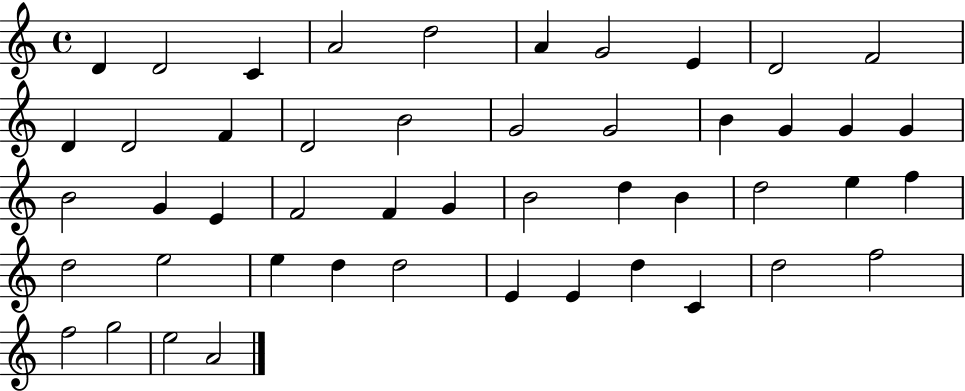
{
  \clef treble
  \time 4/4
  \defaultTimeSignature
  \key c \major
  d'4 d'2 c'4 | a'2 d''2 | a'4 g'2 e'4 | d'2 f'2 | \break d'4 d'2 f'4 | d'2 b'2 | g'2 g'2 | b'4 g'4 g'4 g'4 | \break b'2 g'4 e'4 | f'2 f'4 g'4 | b'2 d''4 b'4 | d''2 e''4 f''4 | \break d''2 e''2 | e''4 d''4 d''2 | e'4 e'4 d''4 c'4 | d''2 f''2 | \break f''2 g''2 | e''2 a'2 | \bar "|."
}